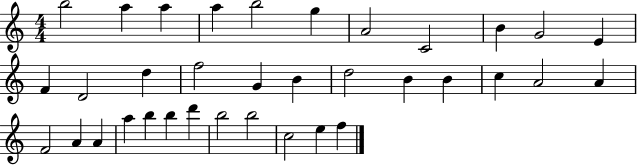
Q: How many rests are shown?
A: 0